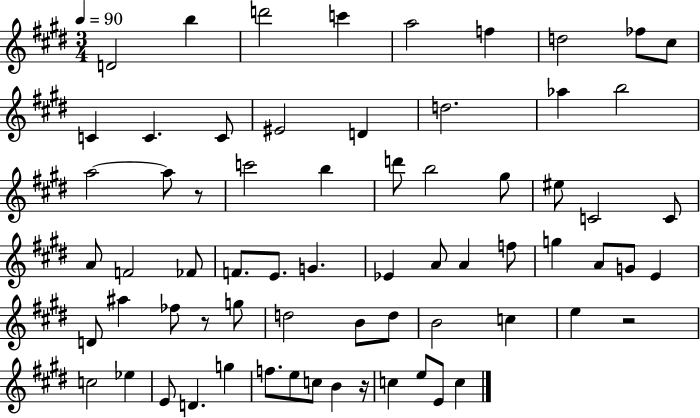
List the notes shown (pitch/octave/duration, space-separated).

D4/h B5/q D6/h C6/q A5/h F5/q D5/h Fb5/e C#5/e C4/q C4/q. C4/e E#4/h D4/q D5/h. Ab5/q B5/h A5/h A5/e R/e C6/h B5/q D6/e B5/h G#5/e E#5/e C4/h C4/e A4/e F4/h Fb4/e F4/e. E4/e. G4/q. Eb4/q A4/e A4/q F5/e G5/q A4/e G4/e E4/q D4/e A#5/q Fb5/e R/e G5/e D5/h B4/e D5/e B4/h C5/q E5/q R/h C5/h Eb5/q E4/e D4/q. G5/q F5/e. E5/e C5/e B4/q R/s C5/q E5/e E4/e C5/q